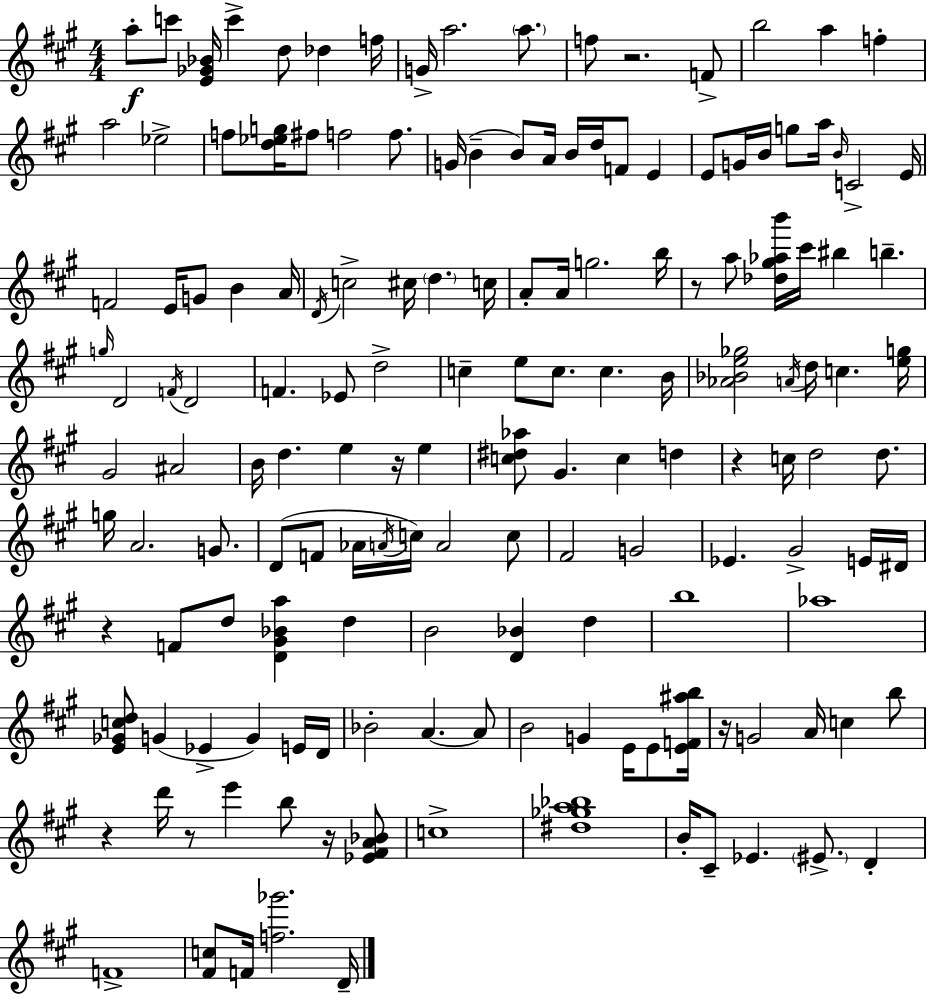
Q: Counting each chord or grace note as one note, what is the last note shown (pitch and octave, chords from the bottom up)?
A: D4